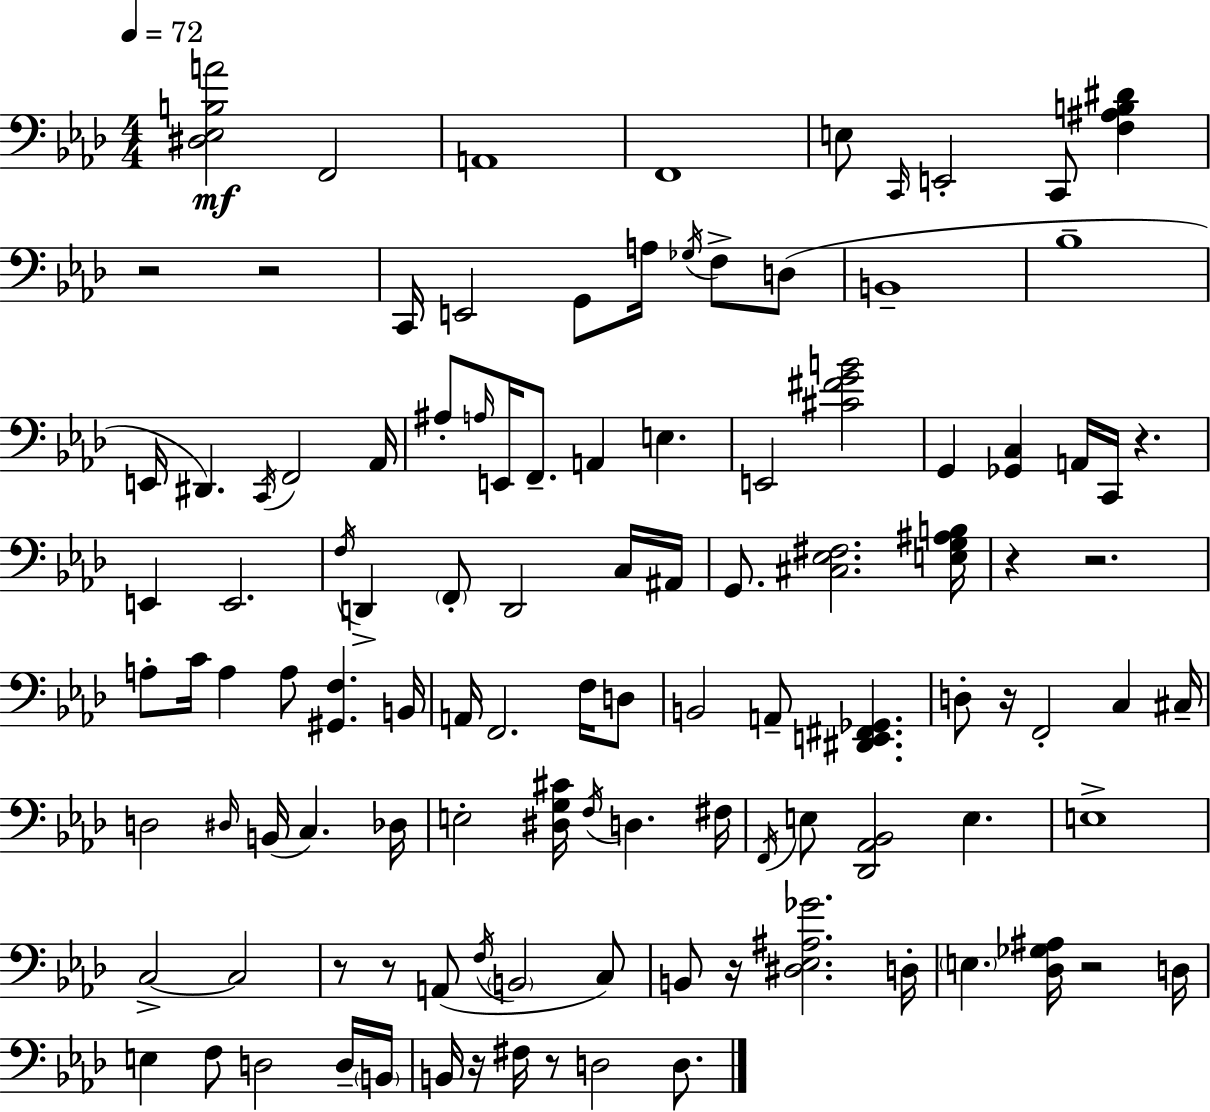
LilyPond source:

{
  \clef bass
  \numericTimeSignature
  \time 4/4
  \key aes \major
  \tempo 4 = 72
  <dis ees b a'>2\mf f,2 | a,1 | f,1 | e8 \grace { c,16 } e,2-. c,8 <f ais b dis'>4 | \break r2 r2 | c,16 e,2 g,8 a16 \acciaccatura { ges16 } f8-> d8( | b,1-- | bes1-- | \break e,16 dis,4.) \acciaccatura { c,16 } f,2 aes,16 | ais8-. \grace { a16 } e,16 f,8.-- a,4 e4. | e,2 <cis' fis' g' b'>2 | g,4 <ges, c>4 a,16 c,16 r4. | \break e,4 e,2. | \acciaccatura { f16 } d,4-> \parenthesize f,8-. d,2 c16 ais,16 | g,8. <cis ees fis>2. <e g ais b>16 | r4 r2. | \break a8-. c'16 a4 a8 <gis, f>4. b,16 | a,16 f,2. f16 d8 | b,2 a,8-- <dis, e, fis, ges,>4. | d8-. r16 f,2-. c4 cis16-- | \break d2 \grace { dis16 }( b,16 c4.) des16 | e2-. <dis g cis'>16 \acciaccatura { f16 } d4. fis16 | \acciaccatura { f,16 } e8 <des, aes, bes,>2 e4. | e1-> | \break c2->~ c2 | r8 r8 a,8( \acciaccatura { f16 } \parenthesize b,2 c8) | b,8 r16 <dis ees ais ges'>2. d16-. | \parenthesize e4. <des ges ais>16 r2 d16 | \break e4 f8 d2 d16-- \parenthesize b,16 | b,16 r16 fis16 r8 d2 d8. | \bar "|."
}